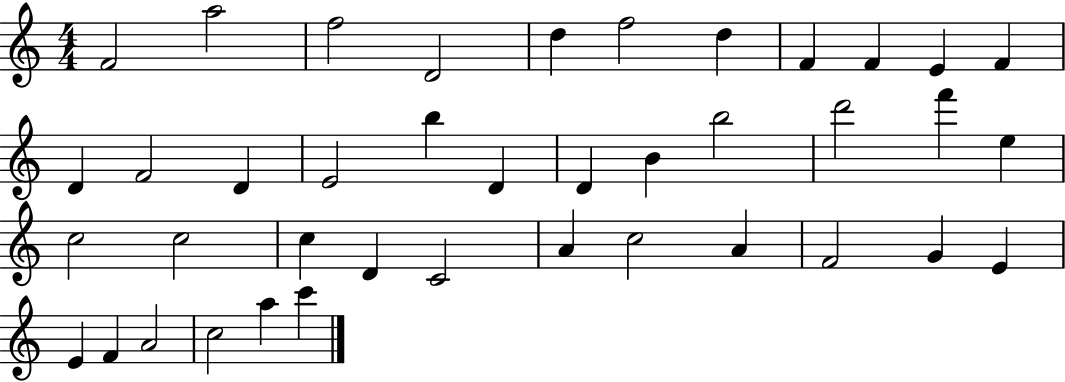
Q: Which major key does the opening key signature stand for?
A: C major